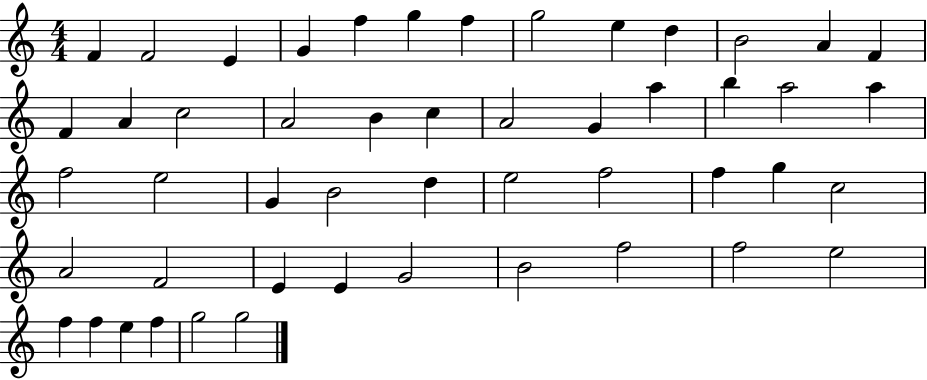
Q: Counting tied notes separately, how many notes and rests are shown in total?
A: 50